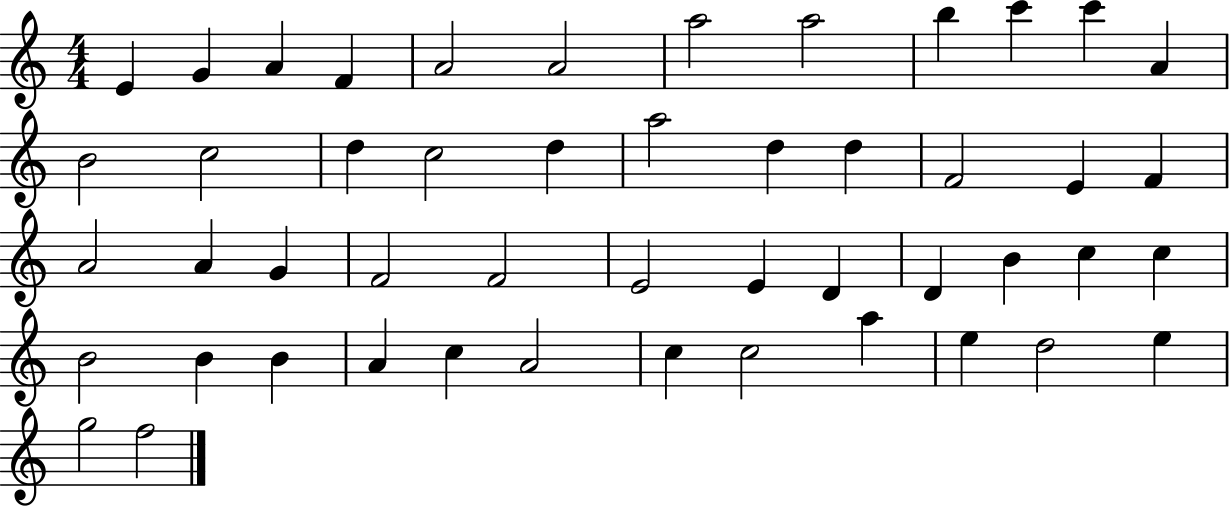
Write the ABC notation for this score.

X:1
T:
M:4/4
L:1/8
K:C
E2 G2 A2 F2 | A4 A4 | a4 a4 | b2 c'2 c'2 A2 |
B4 c4 | d2 c4 d2 | a4 d2 d2 | F4 E2 F2 |
A4 A2 G2 | F4 F4 | E4 E2 D2 | D2 B2 c2 c2 |
B4 B2 B2 | A2 c2 A4 | c2 c4 a2 | e2 d4 e2 |
g4 f4 |]